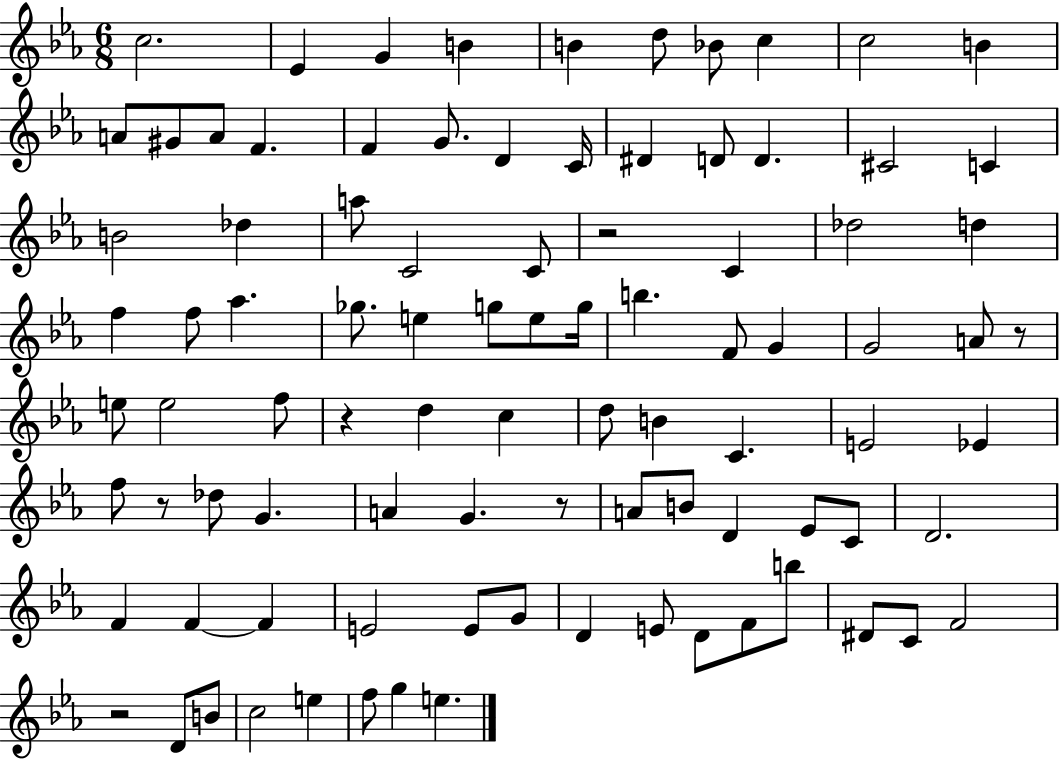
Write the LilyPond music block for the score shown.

{
  \clef treble
  \numericTimeSignature
  \time 6/8
  \key ees \major
  c''2. | ees'4 g'4 b'4 | b'4 d''8 bes'8 c''4 | c''2 b'4 | \break a'8 gis'8 a'8 f'4. | f'4 g'8. d'4 c'16 | dis'4 d'8 d'4. | cis'2 c'4 | \break b'2 des''4 | a''8 c'2 c'8 | r2 c'4 | des''2 d''4 | \break f''4 f''8 aes''4. | ges''8. e''4 g''8 e''8 g''16 | b''4. f'8 g'4 | g'2 a'8 r8 | \break e''8 e''2 f''8 | r4 d''4 c''4 | d''8 b'4 c'4. | e'2 ees'4 | \break f''8 r8 des''8 g'4. | a'4 g'4. r8 | a'8 b'8 d'4 ees'8 c'8 | d'2. | \break f'4 f'4~ f'4 | e'2 e'8 g'8 | d'4 e'8 d'8 f'8 b''8 | dis'8 c'8 f'2 | \break r2 d'8 b'8 | c''2 e''4 | f''8 g''4 e''4. | \bar "|."
}